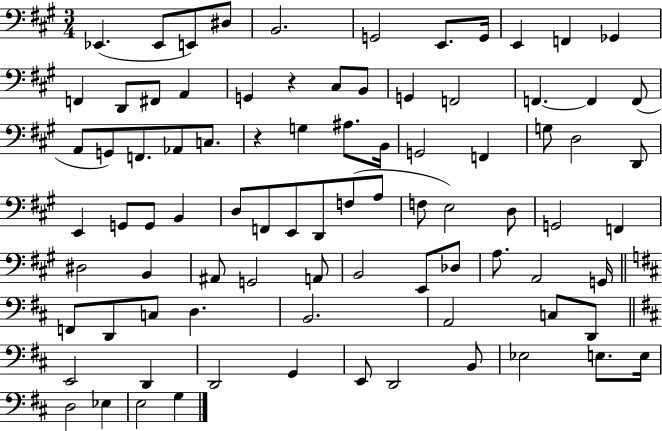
{
  \clef bass
  \numericTimeSignature
  \time 3/4
  \key a \major
  ees,4.( ees,8 e,8) dis8 | b,2. | g,2 e,8. g,16 | e,4 f,4 ges,4 | \break f,4 d,8 fis,8 a,4 | g,4 r4 cis8 b,8 | g,4 f,2 | f,4.~ f,4 f,8( | \break a,8 g,8) f,8. aes,8 c8. | r4 g4 ais8. b,16 | g,2 f,4 | g8 d2 d,8 | \break e,4 g,8 g,8 b,4 | d8 f,8 e,8 d,8 f8( a8 | f8 e2) d8 | g,2 f,4 | \break dis2 b,4 | ais,8 g,2 a,8 | b,2 e,8 des8 | a8. a,2 g,16 | \break \bar "||" \break \key b \minor f,8 d,8 c8 d4. | b,2. | a,2 c8 d,8 | \bar "||" \break \key d \major e,2 d,4 | d,2 g,4 | e,8 d,2 b,8 | ees2 e8. e16 | \break d2 ees4 | e2 g4 | \bar "|."
}